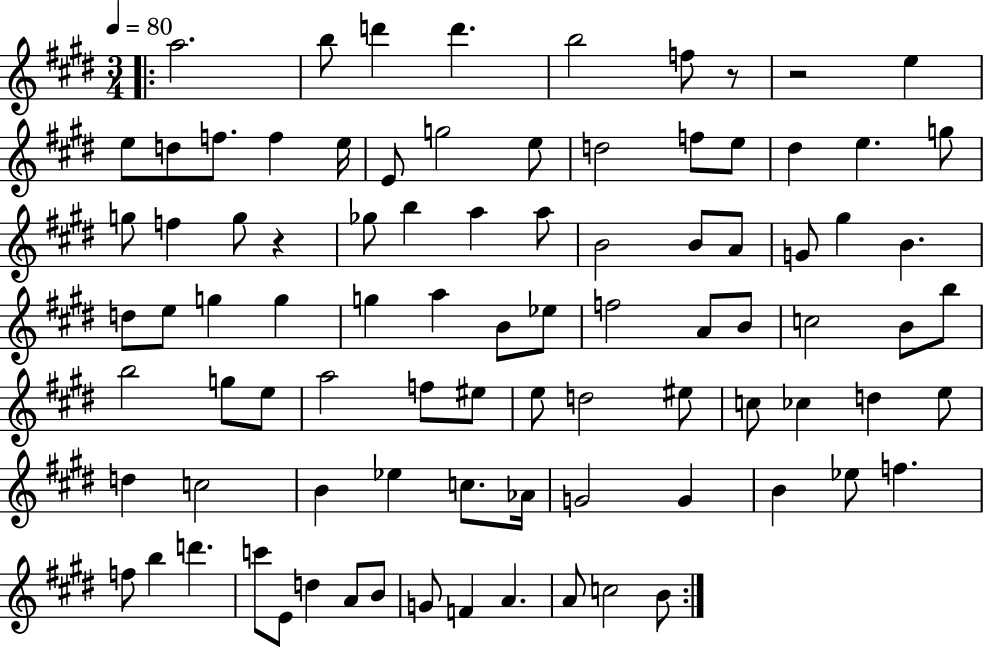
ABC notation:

X:1
T:
M:3/4
L:1/8
Q:1/4=80
K:E
|: a6 | b =d'2 =d'3 | b4 =f z | z4 e2 |
e =d =f3/2 =f2 e/2 | E =g4 e | =d4 =f e | d2 e3 =g |
=g =f2 =g z2 | _g b2 a2 a | B4 B A | =G ^g2 B3 |
=d e =g2 =g2 | =g2 a2 B _e | =f4 A B | =c4 B b |
b4 =g e | a4 =f ^e | e =d4 ^e | =c _c2 =d2 e |
=d2 =c4 | B2 _e2 =c3/2 _A/2 | =G4 =G2 | B2 _e =f3 |
=f b2 =d'3 | =c' E =d2 A B | =G =F2 A3 | A =c4 B :|